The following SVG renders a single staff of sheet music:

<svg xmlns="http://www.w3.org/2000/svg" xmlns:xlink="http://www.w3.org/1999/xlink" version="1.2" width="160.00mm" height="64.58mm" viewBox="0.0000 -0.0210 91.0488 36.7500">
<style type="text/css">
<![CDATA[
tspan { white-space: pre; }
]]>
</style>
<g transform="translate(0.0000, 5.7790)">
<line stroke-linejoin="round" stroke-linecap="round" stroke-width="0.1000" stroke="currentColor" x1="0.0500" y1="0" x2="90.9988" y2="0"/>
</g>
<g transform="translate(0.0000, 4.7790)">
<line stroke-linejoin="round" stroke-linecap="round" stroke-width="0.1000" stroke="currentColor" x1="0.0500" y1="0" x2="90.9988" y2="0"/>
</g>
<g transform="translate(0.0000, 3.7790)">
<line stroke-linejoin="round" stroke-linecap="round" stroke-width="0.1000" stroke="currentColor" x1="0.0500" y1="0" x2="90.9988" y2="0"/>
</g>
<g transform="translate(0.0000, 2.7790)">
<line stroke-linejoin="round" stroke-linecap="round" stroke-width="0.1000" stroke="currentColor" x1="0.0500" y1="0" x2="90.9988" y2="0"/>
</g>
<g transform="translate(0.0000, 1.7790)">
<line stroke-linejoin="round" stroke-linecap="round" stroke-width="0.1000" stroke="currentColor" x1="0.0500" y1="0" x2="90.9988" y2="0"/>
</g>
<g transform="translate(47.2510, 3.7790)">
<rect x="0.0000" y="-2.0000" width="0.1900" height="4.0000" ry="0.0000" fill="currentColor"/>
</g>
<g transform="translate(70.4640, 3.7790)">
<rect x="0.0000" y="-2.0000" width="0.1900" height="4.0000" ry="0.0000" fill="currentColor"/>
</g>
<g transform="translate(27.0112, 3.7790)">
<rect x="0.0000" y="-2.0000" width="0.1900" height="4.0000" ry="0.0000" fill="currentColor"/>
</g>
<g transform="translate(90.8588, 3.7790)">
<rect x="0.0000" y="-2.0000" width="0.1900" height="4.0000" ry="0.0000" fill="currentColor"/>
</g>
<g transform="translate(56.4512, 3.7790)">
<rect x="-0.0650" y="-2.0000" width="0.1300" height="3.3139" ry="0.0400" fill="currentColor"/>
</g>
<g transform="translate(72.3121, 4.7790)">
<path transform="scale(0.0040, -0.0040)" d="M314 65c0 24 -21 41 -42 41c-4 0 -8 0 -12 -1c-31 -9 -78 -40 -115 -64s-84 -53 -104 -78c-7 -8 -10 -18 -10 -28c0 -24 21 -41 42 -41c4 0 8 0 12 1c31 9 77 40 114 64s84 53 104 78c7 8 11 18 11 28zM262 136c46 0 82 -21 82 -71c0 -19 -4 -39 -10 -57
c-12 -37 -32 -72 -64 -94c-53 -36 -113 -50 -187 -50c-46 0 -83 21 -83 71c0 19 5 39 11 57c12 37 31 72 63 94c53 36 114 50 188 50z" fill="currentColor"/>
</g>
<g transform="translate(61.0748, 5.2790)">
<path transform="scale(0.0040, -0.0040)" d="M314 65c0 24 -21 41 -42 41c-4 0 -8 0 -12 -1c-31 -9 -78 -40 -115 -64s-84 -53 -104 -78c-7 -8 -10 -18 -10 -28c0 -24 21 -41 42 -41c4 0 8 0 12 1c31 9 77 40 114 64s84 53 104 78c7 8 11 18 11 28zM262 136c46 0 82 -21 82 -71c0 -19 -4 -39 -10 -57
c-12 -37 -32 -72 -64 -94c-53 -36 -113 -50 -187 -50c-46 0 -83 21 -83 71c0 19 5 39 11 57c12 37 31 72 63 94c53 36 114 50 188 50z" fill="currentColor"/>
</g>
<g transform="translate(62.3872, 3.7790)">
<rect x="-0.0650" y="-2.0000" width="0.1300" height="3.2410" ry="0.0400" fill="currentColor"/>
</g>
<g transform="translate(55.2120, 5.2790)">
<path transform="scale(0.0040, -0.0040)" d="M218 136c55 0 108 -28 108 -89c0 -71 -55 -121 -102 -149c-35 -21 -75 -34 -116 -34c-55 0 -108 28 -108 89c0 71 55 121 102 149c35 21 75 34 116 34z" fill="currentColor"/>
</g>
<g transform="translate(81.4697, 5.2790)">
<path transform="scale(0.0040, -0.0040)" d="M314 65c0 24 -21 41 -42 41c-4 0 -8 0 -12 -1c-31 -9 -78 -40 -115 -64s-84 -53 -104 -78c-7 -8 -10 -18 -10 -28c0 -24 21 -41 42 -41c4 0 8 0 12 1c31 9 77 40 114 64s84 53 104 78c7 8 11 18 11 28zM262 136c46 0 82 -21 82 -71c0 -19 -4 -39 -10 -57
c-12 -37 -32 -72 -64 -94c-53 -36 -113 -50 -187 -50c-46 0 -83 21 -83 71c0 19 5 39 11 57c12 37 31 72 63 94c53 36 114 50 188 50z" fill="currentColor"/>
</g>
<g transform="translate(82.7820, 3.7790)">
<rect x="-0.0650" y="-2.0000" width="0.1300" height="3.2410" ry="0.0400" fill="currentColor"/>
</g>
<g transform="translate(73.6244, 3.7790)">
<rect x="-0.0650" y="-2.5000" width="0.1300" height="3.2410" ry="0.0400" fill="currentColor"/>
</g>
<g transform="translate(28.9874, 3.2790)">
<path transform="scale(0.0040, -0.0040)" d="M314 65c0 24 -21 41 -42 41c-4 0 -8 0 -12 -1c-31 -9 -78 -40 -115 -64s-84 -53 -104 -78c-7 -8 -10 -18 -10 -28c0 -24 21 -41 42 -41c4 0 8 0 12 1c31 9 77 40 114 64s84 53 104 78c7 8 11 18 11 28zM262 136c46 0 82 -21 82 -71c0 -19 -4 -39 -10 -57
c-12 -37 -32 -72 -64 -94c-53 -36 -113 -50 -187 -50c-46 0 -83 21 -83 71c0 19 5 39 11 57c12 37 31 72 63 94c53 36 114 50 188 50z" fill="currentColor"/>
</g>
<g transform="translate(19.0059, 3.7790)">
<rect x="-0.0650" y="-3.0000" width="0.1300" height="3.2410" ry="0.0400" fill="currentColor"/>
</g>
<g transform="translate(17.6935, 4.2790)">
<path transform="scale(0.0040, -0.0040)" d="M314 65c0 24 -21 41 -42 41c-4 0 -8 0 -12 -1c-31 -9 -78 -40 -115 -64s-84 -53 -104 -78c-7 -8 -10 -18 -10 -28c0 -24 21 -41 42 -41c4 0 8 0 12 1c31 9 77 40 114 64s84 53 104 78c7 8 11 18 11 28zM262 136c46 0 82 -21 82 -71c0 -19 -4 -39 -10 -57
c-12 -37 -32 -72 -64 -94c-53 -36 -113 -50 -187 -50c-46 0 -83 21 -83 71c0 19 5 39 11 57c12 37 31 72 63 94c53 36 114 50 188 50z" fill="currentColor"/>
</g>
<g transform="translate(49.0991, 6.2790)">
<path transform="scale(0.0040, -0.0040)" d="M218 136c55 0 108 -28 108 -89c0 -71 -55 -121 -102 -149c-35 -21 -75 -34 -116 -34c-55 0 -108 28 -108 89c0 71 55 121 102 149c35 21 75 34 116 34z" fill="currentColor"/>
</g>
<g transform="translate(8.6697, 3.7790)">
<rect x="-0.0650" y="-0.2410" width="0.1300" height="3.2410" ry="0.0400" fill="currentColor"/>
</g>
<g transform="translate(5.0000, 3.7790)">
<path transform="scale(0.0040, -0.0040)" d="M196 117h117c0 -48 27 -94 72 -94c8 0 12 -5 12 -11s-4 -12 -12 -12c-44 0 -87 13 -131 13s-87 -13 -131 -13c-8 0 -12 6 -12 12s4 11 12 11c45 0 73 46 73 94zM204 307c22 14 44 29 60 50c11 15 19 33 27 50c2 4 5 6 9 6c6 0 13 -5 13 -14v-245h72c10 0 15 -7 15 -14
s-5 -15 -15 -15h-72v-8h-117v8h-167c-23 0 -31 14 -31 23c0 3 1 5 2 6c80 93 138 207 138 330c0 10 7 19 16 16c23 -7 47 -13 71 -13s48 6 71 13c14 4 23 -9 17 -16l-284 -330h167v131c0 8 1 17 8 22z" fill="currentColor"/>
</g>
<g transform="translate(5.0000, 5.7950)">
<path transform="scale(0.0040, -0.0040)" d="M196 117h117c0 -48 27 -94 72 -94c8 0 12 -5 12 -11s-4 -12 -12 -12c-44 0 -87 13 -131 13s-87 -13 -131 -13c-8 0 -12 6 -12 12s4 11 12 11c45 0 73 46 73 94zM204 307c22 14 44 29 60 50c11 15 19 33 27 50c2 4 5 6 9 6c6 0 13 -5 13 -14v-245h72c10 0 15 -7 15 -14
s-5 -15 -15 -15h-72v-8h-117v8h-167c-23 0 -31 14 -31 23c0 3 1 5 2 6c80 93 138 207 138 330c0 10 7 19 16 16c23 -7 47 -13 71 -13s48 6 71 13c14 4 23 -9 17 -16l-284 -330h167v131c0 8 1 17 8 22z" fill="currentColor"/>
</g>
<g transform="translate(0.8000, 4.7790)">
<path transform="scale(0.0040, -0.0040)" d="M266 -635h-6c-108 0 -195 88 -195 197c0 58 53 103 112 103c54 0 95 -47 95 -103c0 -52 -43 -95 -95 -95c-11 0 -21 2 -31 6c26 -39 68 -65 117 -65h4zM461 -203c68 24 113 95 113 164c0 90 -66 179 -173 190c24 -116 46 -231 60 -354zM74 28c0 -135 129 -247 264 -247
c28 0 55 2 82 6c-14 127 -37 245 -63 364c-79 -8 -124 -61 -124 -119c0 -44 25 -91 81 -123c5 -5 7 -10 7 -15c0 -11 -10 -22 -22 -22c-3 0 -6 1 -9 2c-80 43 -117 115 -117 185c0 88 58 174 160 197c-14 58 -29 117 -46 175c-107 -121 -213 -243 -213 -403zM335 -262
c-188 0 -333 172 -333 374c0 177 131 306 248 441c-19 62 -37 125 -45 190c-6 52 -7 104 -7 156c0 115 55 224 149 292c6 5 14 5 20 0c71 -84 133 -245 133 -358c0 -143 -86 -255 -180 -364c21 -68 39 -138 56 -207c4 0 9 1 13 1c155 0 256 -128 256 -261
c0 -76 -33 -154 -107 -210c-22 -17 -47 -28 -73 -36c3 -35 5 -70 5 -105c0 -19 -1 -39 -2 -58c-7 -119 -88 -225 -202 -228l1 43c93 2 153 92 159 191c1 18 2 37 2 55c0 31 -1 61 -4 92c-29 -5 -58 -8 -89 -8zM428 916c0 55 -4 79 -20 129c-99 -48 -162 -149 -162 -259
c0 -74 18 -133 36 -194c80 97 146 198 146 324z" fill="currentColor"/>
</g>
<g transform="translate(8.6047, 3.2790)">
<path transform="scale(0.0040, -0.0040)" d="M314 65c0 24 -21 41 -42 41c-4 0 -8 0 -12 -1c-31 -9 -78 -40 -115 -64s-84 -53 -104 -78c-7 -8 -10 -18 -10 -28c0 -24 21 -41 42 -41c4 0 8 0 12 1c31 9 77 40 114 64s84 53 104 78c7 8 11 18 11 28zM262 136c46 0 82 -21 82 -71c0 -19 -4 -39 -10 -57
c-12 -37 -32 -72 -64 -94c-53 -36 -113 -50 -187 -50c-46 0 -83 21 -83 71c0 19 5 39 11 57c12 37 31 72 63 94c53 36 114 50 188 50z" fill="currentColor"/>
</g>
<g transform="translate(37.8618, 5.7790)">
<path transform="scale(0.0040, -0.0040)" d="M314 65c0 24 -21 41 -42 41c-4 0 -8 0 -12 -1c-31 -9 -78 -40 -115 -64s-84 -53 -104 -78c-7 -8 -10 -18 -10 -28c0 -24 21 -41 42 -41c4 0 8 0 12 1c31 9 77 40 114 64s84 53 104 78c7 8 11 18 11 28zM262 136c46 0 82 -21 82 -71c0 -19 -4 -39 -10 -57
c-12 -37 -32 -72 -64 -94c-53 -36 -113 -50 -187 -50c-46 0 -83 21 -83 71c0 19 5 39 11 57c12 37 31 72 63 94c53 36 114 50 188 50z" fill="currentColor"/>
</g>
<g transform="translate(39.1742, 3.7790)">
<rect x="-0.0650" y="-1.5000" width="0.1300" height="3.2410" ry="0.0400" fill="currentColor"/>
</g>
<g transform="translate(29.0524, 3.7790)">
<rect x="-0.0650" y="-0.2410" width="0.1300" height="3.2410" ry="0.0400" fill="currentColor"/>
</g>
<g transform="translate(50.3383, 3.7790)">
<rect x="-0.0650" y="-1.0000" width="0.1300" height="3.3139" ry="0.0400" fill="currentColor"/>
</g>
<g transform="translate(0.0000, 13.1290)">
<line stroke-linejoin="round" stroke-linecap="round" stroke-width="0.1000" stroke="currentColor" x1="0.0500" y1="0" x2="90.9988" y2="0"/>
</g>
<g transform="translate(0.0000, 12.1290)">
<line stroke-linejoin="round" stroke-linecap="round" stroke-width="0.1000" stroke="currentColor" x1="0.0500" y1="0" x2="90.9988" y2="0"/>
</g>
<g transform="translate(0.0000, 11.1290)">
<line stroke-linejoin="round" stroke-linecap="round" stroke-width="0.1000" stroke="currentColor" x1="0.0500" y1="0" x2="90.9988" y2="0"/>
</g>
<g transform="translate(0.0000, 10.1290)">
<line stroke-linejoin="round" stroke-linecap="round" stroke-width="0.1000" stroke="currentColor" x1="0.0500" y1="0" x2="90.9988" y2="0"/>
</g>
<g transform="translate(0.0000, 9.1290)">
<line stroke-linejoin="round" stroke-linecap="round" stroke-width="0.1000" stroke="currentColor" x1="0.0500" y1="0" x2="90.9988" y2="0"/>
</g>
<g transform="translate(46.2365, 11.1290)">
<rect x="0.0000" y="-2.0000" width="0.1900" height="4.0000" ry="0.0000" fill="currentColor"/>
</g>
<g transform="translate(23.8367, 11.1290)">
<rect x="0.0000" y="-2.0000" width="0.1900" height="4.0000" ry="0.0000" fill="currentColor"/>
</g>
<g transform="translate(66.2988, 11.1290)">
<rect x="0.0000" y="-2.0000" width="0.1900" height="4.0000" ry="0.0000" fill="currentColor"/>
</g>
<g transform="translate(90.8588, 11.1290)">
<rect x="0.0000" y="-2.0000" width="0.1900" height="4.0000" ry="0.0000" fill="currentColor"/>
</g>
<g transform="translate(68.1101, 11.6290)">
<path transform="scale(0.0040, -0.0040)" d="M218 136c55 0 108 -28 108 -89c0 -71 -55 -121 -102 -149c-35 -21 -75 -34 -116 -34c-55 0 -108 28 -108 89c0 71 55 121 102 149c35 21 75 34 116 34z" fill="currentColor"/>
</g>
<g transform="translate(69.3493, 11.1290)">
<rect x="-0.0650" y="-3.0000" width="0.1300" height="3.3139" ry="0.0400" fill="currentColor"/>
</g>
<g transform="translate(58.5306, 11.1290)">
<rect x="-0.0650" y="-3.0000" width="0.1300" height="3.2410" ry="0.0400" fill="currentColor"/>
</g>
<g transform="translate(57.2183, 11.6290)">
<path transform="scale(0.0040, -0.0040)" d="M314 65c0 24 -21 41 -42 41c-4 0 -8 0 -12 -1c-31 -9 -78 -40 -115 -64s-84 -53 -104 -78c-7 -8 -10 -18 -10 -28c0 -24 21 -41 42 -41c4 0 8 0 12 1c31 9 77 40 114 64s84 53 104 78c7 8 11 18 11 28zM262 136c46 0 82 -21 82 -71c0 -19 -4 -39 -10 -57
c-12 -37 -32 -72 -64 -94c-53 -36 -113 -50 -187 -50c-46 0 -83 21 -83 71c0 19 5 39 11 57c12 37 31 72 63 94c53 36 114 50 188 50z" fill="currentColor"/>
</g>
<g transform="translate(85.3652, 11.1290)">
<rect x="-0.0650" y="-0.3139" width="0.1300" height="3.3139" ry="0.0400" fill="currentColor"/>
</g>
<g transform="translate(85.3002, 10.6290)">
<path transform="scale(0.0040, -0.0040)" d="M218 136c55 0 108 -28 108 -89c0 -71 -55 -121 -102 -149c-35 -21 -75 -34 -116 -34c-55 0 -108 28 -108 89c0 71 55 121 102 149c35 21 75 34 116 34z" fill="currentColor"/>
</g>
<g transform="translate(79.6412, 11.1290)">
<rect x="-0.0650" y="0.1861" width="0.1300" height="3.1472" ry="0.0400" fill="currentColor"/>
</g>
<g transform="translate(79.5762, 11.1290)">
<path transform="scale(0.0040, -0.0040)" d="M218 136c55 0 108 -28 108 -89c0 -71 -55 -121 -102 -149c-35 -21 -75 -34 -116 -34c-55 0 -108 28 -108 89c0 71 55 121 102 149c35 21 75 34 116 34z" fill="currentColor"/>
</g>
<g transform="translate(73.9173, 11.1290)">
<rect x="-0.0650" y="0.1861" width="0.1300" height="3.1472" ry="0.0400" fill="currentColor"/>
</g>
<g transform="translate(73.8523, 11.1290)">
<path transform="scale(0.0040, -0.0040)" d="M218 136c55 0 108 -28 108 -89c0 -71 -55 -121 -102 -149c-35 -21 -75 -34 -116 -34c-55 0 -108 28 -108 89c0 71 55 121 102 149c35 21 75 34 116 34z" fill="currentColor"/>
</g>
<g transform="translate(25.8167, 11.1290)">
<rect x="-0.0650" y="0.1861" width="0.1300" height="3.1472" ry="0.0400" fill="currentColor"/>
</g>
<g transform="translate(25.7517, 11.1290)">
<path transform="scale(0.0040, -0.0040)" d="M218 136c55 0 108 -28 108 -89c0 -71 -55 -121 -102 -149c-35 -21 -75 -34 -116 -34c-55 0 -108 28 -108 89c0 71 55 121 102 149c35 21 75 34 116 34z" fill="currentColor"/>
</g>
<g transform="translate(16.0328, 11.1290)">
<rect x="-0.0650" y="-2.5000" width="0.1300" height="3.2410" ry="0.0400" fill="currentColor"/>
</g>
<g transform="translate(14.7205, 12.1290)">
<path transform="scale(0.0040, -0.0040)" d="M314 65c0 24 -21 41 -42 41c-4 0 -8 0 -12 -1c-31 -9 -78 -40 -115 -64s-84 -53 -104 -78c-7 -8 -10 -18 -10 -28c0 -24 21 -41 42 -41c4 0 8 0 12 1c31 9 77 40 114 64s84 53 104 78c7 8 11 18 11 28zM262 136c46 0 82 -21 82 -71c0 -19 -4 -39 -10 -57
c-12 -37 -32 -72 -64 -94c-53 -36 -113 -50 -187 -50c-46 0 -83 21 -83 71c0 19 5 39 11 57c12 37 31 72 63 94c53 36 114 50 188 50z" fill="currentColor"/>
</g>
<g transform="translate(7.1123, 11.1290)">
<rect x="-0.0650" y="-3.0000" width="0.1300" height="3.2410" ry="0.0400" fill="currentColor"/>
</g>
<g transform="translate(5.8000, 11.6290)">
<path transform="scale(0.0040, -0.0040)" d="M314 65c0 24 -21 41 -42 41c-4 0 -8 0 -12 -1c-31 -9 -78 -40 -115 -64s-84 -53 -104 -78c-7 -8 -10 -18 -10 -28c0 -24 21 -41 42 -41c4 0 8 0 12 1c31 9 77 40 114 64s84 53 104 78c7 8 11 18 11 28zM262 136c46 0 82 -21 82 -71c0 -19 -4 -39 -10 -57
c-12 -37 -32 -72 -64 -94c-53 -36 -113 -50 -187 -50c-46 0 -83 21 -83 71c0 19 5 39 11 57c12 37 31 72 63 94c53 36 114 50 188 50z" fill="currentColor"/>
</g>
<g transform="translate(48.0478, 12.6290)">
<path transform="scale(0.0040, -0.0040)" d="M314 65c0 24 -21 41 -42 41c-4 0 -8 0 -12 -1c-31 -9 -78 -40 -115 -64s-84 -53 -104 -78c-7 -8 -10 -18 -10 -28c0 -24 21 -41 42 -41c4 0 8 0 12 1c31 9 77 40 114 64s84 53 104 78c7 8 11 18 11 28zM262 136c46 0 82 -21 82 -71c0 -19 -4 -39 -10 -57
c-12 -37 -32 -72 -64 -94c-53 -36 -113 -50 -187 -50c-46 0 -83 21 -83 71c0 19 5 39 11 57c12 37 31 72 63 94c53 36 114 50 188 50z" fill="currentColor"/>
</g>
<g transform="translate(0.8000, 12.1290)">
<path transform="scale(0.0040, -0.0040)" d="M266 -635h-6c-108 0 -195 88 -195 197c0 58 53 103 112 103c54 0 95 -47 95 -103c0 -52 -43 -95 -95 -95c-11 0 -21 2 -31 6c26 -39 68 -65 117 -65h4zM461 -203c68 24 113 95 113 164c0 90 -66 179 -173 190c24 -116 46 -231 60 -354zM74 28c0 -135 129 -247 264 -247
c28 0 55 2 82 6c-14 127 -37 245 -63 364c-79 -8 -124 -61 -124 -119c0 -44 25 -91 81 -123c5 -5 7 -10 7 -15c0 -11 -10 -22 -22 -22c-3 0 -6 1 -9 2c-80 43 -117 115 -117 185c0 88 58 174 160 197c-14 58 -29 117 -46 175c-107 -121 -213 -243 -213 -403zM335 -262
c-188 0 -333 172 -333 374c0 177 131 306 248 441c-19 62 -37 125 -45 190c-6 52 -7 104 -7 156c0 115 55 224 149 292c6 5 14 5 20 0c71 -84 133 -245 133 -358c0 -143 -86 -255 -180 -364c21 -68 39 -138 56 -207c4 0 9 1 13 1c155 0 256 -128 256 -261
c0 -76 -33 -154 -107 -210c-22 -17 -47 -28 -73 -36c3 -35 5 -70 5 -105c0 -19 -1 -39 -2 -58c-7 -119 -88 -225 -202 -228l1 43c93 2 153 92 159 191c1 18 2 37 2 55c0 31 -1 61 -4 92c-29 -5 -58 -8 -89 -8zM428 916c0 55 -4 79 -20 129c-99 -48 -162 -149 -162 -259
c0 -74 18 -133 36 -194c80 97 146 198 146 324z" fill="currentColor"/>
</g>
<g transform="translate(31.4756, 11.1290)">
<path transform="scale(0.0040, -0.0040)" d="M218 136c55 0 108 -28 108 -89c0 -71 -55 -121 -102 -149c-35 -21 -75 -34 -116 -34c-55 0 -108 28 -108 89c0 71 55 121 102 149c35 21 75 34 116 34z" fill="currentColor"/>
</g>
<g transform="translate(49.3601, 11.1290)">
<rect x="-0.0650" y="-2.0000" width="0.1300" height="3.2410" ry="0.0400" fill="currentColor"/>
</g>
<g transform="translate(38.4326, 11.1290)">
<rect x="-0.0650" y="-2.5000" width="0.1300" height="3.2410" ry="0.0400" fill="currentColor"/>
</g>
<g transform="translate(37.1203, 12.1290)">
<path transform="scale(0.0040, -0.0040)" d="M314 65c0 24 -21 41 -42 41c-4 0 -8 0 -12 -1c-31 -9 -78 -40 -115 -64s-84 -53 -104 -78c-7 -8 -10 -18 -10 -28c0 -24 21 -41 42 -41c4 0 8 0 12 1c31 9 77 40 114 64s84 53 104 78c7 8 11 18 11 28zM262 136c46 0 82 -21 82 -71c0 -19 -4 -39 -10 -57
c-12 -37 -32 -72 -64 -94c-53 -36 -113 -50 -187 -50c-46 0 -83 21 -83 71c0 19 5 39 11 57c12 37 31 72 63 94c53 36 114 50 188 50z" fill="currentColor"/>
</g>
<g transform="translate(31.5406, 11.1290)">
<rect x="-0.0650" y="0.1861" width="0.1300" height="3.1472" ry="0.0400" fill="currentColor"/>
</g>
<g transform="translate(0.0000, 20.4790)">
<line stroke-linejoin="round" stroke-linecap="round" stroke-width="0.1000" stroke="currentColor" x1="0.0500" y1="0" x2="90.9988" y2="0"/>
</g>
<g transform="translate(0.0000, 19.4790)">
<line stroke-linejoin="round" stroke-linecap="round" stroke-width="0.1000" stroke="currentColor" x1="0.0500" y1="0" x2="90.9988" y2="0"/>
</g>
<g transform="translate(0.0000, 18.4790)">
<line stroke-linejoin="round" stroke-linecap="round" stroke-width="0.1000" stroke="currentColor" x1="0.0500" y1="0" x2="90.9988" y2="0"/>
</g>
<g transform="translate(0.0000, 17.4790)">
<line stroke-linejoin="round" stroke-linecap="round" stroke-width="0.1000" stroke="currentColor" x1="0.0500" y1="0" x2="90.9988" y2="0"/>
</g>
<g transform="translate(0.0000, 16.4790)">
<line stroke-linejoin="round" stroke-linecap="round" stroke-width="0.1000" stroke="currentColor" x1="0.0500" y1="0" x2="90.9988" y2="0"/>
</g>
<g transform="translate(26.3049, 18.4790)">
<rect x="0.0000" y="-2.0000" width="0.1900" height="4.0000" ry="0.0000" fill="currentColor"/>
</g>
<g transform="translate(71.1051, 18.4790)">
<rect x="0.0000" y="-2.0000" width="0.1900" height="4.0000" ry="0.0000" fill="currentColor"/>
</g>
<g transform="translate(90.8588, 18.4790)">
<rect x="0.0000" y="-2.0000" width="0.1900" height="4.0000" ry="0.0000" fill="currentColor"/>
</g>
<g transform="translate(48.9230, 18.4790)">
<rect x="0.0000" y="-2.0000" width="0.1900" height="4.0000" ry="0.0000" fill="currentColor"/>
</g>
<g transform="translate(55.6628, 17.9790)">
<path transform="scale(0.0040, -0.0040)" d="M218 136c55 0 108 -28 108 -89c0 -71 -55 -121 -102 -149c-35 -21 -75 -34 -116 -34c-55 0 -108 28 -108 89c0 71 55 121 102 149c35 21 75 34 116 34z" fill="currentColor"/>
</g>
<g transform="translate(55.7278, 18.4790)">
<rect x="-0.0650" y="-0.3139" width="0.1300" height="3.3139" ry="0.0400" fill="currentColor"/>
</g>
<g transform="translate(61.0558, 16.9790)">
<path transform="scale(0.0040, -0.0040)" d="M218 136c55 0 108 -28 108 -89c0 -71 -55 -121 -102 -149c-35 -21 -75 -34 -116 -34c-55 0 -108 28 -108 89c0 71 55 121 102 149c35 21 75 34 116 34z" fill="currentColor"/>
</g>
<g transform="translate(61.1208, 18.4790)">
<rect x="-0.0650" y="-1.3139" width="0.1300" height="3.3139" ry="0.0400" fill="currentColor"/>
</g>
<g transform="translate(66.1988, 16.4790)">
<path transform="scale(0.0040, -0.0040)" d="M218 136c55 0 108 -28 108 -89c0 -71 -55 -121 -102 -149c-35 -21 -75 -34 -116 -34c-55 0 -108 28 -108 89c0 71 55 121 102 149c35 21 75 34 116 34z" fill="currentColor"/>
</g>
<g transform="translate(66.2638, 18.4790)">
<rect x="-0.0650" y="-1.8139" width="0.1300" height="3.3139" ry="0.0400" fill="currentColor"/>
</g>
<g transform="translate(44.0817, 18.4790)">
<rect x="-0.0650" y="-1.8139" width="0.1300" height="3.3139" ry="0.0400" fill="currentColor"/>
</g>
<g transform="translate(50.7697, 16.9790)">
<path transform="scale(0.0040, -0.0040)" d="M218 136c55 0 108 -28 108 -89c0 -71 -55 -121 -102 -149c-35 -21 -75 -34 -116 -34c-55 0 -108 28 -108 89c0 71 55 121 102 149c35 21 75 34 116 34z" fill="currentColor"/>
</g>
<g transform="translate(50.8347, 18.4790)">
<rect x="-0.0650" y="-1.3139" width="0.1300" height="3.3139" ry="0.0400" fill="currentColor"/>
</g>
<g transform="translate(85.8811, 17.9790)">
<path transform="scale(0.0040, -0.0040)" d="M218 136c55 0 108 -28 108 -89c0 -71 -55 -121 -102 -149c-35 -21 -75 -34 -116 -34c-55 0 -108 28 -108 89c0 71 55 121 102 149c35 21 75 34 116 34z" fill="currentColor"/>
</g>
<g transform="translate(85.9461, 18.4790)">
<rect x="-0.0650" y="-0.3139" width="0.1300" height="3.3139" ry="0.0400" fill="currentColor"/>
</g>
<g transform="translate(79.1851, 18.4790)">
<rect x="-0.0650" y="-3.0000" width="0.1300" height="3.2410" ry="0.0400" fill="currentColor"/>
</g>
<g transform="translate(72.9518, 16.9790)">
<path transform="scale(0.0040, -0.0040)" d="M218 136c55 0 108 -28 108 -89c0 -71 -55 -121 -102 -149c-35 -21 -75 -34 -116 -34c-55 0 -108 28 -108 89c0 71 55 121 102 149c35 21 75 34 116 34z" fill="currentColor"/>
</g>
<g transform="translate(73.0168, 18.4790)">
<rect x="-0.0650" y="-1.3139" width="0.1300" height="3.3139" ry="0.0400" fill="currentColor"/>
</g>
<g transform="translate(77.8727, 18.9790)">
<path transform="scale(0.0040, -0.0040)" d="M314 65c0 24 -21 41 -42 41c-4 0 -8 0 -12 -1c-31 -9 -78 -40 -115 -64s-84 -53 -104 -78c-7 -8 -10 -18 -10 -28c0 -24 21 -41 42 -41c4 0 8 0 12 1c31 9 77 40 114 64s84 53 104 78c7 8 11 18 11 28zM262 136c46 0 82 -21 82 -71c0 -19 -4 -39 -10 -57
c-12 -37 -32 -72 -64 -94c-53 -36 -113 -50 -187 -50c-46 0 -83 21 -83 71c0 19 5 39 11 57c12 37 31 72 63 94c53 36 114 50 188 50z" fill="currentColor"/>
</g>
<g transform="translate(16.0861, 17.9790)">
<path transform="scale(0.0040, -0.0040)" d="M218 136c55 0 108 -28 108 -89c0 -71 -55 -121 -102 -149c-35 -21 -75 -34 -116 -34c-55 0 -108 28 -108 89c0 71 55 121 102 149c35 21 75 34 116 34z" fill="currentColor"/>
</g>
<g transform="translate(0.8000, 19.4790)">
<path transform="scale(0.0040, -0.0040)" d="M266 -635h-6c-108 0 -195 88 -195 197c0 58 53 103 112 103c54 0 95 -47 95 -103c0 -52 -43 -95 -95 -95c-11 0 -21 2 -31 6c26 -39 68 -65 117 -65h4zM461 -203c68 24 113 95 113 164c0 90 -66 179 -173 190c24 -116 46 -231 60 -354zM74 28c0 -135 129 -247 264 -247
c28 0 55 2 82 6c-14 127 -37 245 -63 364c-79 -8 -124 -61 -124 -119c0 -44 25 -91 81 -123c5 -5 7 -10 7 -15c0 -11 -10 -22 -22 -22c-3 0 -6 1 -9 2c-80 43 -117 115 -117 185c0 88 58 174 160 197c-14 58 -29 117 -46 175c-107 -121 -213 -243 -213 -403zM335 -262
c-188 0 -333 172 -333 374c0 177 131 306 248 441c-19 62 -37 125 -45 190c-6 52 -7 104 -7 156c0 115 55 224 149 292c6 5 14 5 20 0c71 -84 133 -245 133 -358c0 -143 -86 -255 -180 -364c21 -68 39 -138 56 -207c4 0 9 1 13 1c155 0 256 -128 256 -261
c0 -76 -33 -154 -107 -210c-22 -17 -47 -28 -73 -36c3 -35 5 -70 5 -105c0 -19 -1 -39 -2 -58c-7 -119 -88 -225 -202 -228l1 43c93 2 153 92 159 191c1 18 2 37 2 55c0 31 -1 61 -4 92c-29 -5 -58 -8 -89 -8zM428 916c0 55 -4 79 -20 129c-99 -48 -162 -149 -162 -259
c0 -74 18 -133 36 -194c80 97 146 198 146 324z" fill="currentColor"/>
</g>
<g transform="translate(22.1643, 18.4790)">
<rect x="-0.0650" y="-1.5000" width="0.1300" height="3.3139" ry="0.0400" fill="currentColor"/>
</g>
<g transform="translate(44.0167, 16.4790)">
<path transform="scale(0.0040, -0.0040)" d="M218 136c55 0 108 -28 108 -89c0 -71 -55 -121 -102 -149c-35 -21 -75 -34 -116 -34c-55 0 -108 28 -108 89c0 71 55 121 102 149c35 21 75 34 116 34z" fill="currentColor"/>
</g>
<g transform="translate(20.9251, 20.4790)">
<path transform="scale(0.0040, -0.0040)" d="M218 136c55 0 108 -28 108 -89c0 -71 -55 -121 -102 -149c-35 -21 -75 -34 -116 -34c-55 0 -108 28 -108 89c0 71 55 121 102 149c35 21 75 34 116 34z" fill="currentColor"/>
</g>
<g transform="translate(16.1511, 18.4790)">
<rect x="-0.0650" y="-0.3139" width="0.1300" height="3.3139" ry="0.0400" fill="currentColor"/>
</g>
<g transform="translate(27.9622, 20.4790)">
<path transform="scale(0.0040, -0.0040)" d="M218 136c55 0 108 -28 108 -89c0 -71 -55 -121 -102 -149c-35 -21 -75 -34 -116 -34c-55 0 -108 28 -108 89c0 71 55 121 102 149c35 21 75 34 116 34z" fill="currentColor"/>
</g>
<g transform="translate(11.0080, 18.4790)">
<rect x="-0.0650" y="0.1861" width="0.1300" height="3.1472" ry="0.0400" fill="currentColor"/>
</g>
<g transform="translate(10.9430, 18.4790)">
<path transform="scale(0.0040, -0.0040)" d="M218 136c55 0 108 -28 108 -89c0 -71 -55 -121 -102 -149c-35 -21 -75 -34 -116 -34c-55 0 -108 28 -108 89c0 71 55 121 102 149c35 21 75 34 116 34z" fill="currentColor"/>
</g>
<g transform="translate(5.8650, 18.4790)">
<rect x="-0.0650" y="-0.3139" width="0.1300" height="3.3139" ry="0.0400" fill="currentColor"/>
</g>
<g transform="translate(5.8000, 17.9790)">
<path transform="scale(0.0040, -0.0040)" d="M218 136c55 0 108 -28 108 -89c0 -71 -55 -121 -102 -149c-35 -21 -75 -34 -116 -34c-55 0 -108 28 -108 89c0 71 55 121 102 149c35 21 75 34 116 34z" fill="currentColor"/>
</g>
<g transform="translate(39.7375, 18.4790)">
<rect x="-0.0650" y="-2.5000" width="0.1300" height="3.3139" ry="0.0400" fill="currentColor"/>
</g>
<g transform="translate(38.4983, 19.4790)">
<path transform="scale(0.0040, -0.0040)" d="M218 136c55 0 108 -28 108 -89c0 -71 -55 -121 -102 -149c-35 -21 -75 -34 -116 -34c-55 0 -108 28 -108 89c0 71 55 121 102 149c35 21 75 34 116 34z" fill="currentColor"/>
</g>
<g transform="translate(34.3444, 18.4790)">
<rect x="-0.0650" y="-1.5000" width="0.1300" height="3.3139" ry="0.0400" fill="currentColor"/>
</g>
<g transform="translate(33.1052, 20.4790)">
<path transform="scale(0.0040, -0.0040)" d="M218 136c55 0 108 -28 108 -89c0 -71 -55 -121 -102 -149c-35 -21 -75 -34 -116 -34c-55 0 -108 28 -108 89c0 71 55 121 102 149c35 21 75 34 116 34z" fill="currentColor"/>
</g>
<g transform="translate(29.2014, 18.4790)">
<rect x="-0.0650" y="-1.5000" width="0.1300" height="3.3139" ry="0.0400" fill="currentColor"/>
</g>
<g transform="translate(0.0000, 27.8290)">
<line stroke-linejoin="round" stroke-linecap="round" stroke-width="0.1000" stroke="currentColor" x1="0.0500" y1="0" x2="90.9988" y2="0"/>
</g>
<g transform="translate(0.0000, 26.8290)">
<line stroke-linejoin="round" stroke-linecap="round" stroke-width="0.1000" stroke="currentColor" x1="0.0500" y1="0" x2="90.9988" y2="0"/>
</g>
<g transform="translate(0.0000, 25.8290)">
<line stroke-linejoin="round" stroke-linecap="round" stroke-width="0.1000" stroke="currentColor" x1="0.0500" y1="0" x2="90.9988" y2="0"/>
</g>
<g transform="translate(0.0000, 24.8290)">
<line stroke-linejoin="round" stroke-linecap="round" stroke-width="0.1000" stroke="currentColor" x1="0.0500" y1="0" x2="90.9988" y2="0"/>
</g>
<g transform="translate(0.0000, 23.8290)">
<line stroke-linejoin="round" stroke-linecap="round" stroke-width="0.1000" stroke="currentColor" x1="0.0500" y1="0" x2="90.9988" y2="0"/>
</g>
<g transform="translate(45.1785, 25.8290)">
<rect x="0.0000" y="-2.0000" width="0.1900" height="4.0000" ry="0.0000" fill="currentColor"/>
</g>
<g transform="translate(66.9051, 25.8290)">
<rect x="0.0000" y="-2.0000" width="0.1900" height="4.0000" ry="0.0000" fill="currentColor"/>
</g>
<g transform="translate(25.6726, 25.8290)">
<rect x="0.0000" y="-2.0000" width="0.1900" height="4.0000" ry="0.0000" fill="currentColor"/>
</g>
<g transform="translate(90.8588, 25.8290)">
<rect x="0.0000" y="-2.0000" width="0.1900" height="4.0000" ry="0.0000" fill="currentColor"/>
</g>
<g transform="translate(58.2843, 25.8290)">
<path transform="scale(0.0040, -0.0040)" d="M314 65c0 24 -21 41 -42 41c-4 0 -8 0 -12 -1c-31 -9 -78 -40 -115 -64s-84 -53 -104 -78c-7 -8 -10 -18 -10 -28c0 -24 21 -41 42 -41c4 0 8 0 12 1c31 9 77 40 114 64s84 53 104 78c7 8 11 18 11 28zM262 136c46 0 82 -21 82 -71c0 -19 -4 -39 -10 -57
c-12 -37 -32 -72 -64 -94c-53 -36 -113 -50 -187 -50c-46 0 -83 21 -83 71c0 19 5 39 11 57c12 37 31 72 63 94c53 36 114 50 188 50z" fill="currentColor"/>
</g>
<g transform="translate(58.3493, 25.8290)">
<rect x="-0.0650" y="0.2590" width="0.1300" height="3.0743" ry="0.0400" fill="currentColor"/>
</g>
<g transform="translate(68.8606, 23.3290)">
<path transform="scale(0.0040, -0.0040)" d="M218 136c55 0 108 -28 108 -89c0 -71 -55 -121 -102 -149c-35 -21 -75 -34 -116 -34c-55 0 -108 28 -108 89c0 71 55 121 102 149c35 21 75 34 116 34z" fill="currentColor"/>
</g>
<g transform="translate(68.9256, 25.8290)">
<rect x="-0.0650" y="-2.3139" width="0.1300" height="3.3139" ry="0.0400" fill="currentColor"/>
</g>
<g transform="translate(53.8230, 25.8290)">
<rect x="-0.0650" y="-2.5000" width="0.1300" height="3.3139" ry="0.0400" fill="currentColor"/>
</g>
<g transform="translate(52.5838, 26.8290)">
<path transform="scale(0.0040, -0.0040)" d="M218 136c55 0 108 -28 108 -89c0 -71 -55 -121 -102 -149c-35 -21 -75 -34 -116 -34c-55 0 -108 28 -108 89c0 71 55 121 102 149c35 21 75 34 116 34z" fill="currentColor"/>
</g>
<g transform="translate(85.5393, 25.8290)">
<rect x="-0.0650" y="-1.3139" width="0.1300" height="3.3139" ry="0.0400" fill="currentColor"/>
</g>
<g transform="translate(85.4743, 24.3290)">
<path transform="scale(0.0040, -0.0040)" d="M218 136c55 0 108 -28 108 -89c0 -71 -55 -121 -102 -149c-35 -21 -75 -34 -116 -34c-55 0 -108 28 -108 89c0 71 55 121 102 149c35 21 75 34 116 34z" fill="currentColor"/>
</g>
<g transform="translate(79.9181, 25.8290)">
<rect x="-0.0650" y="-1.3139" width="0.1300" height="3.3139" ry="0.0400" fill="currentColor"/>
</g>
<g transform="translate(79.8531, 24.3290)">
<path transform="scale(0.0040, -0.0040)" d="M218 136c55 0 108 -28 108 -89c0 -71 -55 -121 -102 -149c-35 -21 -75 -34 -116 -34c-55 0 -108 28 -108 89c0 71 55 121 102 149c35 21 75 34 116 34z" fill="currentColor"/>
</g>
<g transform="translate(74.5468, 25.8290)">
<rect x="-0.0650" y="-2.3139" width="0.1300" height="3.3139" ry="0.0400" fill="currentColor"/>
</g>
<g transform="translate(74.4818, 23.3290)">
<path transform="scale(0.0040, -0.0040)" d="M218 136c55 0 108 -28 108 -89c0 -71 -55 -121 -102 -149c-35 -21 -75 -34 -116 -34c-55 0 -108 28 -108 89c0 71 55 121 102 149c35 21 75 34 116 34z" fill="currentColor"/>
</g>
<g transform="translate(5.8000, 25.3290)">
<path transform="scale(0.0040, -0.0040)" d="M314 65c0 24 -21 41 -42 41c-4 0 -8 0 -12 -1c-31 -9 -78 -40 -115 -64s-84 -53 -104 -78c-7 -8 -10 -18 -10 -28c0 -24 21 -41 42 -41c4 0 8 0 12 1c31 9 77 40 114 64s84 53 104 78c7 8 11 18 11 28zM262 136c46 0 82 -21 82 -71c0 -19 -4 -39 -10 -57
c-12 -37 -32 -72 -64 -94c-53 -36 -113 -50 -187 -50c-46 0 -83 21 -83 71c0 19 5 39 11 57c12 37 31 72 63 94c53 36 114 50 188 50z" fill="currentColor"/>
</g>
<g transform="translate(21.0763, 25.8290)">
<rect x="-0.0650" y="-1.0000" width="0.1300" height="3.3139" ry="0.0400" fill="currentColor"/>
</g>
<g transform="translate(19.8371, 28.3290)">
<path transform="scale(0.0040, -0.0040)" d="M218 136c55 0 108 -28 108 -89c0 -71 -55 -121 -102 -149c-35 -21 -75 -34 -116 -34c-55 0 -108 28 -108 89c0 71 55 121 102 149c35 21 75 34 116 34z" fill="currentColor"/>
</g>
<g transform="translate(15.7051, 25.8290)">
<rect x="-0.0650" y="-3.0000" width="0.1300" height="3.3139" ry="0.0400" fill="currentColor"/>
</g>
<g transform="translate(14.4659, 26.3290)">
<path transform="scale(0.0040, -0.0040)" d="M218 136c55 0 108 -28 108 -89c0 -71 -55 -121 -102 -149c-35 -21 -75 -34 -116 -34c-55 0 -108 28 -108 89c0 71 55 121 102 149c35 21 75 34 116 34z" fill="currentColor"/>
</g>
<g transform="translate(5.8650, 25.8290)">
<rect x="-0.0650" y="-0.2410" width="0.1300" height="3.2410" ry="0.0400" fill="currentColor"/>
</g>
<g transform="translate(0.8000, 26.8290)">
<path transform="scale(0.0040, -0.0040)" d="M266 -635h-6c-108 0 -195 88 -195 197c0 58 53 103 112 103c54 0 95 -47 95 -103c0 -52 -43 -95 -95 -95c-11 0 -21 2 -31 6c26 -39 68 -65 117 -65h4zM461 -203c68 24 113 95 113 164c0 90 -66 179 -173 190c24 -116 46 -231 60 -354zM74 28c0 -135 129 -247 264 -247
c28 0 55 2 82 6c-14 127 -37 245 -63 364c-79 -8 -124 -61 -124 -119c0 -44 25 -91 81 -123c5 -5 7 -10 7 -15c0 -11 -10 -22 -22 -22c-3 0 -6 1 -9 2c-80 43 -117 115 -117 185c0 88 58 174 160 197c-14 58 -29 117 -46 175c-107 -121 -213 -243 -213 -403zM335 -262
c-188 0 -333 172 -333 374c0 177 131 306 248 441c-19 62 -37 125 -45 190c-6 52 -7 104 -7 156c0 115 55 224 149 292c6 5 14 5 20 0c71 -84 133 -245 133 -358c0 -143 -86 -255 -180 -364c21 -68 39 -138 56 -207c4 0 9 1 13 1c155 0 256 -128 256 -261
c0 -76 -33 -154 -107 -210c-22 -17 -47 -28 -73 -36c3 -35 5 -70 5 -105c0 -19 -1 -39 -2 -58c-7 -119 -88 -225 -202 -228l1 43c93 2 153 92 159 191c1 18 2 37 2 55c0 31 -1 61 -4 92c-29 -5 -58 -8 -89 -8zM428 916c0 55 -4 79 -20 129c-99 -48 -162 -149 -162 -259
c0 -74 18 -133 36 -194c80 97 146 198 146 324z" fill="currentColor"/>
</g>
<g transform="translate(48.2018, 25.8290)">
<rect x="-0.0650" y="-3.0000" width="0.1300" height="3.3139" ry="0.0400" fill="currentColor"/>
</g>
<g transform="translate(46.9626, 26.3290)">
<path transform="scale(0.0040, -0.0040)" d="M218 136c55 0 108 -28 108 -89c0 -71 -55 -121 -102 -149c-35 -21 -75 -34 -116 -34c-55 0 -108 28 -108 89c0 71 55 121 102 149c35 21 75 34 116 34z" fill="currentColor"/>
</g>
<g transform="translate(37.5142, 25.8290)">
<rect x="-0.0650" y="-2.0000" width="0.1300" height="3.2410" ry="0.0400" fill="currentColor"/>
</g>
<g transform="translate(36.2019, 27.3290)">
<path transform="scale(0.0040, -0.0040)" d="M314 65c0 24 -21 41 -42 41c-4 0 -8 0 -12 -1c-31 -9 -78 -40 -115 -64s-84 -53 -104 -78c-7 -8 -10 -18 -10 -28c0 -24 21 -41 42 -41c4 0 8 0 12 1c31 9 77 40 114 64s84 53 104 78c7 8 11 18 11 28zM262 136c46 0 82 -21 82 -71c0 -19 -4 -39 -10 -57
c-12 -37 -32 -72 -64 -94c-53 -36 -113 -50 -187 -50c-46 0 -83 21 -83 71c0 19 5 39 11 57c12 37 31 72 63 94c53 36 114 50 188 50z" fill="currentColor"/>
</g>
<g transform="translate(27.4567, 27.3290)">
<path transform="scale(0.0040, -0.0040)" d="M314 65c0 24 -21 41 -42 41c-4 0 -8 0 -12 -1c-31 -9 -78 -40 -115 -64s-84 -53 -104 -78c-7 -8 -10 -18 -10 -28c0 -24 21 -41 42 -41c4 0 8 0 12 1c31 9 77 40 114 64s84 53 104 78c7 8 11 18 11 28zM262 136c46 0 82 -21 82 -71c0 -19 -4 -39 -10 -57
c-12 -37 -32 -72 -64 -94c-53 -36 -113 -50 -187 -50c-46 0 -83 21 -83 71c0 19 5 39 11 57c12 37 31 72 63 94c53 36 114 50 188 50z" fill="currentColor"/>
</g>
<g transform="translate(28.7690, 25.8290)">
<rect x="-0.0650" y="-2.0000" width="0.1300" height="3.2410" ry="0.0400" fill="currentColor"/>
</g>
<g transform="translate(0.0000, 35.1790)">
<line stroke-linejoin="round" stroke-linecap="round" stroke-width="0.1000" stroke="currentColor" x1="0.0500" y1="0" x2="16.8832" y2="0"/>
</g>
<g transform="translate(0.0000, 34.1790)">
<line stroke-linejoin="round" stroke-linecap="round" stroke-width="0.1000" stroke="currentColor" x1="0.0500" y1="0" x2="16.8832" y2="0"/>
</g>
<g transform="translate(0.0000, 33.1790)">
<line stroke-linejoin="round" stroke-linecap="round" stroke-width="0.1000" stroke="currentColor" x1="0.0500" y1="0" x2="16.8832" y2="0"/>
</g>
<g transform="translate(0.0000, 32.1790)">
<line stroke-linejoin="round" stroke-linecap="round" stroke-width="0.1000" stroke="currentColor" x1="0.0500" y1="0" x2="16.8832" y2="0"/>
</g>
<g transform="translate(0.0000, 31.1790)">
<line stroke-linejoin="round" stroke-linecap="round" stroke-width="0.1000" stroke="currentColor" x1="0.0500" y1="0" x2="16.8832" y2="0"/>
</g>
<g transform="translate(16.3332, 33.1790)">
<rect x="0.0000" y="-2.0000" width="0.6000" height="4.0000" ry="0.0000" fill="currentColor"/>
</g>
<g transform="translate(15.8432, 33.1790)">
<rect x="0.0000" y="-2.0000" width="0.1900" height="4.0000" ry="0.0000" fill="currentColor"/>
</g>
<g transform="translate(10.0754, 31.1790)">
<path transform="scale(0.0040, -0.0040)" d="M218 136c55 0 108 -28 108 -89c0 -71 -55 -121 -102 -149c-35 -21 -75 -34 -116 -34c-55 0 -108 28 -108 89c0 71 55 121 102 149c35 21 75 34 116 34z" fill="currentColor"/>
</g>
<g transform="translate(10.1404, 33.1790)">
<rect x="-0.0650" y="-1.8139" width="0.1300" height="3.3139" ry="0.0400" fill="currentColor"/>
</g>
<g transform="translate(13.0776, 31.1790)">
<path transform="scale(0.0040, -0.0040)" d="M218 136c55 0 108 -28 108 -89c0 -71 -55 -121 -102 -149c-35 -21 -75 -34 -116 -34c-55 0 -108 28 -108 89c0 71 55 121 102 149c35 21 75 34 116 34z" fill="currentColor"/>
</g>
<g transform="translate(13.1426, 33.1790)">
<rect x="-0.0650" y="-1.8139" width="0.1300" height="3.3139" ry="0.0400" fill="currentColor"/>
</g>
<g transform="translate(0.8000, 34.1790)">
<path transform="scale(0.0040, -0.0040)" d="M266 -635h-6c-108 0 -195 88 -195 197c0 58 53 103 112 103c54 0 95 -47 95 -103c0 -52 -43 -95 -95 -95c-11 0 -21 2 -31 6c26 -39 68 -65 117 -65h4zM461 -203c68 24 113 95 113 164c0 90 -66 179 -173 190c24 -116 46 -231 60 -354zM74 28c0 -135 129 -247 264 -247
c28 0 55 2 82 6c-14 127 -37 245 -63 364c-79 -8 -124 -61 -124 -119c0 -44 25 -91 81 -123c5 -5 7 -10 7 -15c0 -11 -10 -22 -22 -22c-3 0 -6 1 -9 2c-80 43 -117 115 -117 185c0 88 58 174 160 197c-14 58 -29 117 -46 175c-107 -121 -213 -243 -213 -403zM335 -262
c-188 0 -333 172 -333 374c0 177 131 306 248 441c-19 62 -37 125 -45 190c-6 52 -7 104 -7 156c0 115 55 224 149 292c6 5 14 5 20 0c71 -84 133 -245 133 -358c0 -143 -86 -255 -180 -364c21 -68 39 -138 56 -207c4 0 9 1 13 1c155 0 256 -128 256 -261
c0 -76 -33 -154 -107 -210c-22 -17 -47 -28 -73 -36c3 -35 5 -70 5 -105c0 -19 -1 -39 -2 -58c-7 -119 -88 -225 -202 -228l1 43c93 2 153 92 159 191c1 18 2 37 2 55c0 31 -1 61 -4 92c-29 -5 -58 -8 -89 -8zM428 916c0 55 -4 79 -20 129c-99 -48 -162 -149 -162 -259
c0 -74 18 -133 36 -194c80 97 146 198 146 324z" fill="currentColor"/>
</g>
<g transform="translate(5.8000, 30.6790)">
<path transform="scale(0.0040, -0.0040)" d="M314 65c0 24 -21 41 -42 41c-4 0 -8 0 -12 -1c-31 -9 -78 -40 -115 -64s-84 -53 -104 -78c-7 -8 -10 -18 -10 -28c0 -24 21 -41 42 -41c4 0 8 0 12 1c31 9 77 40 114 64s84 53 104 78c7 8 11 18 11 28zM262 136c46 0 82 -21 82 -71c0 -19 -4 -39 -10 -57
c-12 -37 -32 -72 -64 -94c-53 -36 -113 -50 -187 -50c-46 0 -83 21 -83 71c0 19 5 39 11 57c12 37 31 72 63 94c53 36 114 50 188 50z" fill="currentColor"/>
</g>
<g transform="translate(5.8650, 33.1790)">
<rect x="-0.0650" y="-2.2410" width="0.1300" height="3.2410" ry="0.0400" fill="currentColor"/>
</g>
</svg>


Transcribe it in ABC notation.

X:1
T:
M:4/4
L:1/8
K:C
c4 A4 | c4 E4 | D2 F2 F4 | G4 F4 |
A4 G4 | B2 B2 G4 | F4 A4 | A2 B2 B2 c2 |
c2 B2 c2 E2 | E2 E2 G2 f2 | e2 c2 e2 f2 | e2 A4 c2 |
c4 A2 D2 | F4 F4 | A2 G2 B4 | g2 g2 e2 e2 |
g4 f2 f2 |]